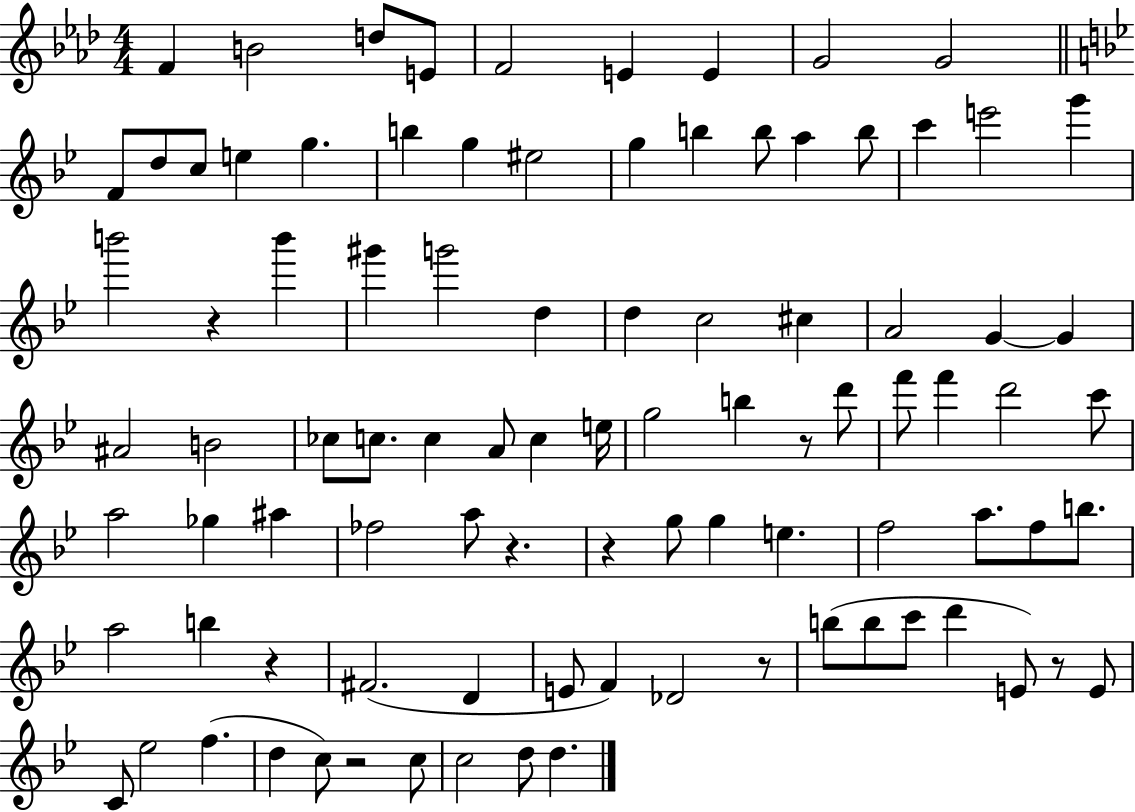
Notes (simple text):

F4/q B4/h D5/e E4/e F4/h E4/q E4/q G4/h G4/h F4/e D5/e C5/e E5/q G5/q. B5/q G5/q E#5/h G5/q B5/q B5/e A5/q B5/e C6/q E6/h G6/q B6/h R/q B6/q G#6/q G6/h D5/q D5/q C5/h C#5/q A4/h G4/q G4/q A#4/h B4/h Cb5/e C5/e. C5/q A4/e C5/q E5/s G5/h B5/q R/e D6/e F6/e F6/q D6/h C6/e A5/h Gb5/q A#5/q Fb5/h A5/e R/q. R/q G5/e G5/q E5/q. F5/h A5/e. F5/e B5/e. A5/h B5/q R/q F#4/h. D4/q E4/e F4/q Db4/h R/e B5/e B5/e C6/e D6/q E4/e R/e E4/e C4/e Eb5/h F5/q. D5/q C5/e R/h C5/e C5/h D5/e D5/q.